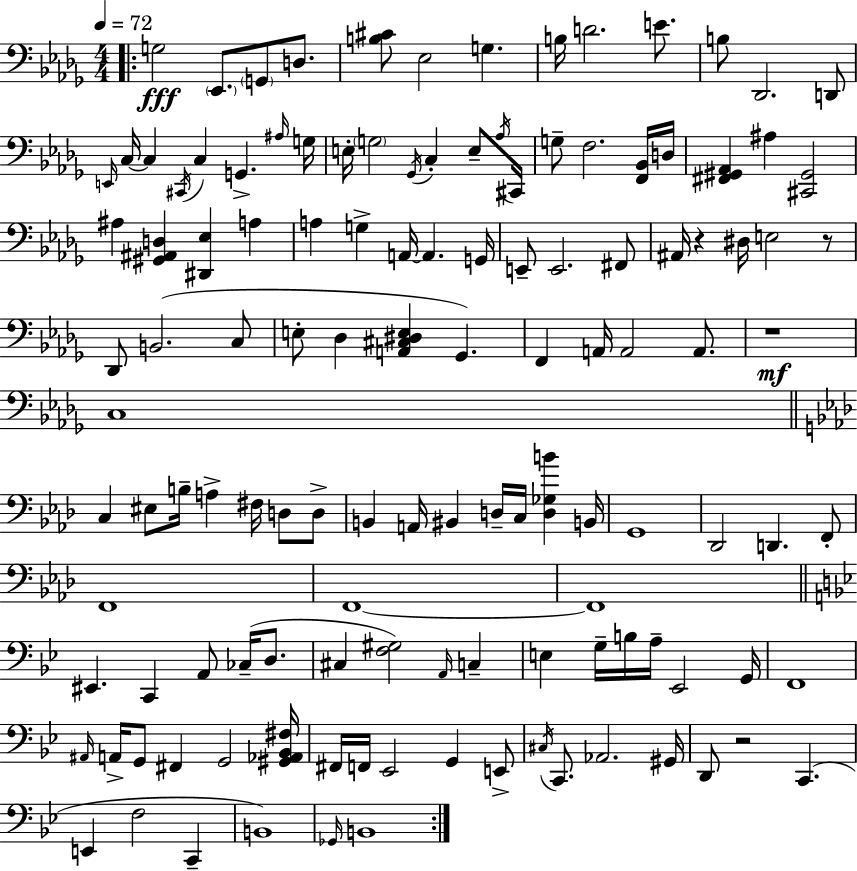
X:1
T:
M:4/4
L:1/8
Q:1/4=72
K:Bbm clef=bass
|: !fff!=G,4 E,,3/2 =G,, =D,3/2 | [=B,^C] E,4 =G,3 | =B,/2 =D6 =E3/2 | =B, D,,6 =D,, |
{=E,,/2} C,/2- C,2 {/^C,,/2} =C,2 !accent!=G,,3 {^A,/2} =G,/2 | .=E,/2 =G,4 {/_G,,/2} .C,2 !tenuto!=E, {/A,/2} ^C,,/2 | !tenuto!=G, F,6 [F,,B,,]/2 =D,/2 | [^F,,^G,,A,,]2 ^A,2 [^C,,^G,,]4 |
^A,2 [^G,,^A,,=D,]2 [^D,,E,]2 =A,2 | =A,2 !accent!=G,2 =A,,/2- =A,,3 =G,,/2 | !tenuto!=E,, =E,,6 ^F,, | ^A,,/2 z2 ^D,/2 =E,4 z |
D,, (=B,,6 C, | .=E, D,2 [=A,,^C,^D,=E,]2 G,,3) | F,,2 =A,,/2 =A,,4 =A,,3/2 | !mf!z8 |
C,8 ||
K:Ab clef=bass
C,2 ^E, !tenuto!=B,/2 !accent!=A,2 ^F,/2 =D, !accent!=D, | =B,,2 =A,,/2 ^B,,2 !tenuto!=D,/2 C,/2 [=D,_G,=B]2 =B,,/2 | G,,8 | D,,4 =D,,3 .F,, |
F,,8 | F,,8- | F,,8 ||
K:Bb clef=bass
^E,,3 C,,2 A,, (!tenuto!_C,/2 D,3/2 | ^C,2 [F,^G,]4) {A,,/2} !tenuto!=C,2 | =E,2 !tenuto!G,/2 =B,/2 !tenuto!A,/2 _E,,4 G,,/2 | F,,8 |
{^A,,/2} !accent!=A,,/2 G,, ^F,,2 G,,4 [^G,,_A,,B,,^F,]/2 | ^F,,/2 =F,,/2 E,,4 G,,2 !accent!=E,, | {/^C,/2} =C,,3/2 _A,,6 ^G,,/2 | D,, z4 (C,,3 |
=E,,2 F,4 !tenuto!C,,2 | =B,,8) | {_G,,/2} =B,,8 :|